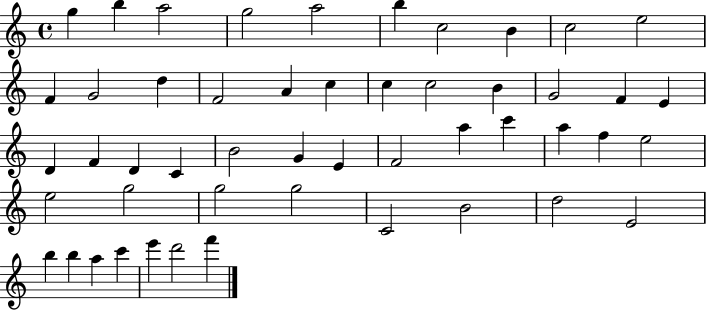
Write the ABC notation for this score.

X:1
T:
M:C
L:1/8
K:C
g2 b2 a4 | g4 a4 | b2 c4 B2 | c4 e4 |
F2 G4 d2 | F4 A2 c2 | c2 c4 B2 | G4 F2 E2 |
D2 F2 D2 C2 | B4 G2 E2 | F4 a2 c'2 | a2 f2 e4 |
e4 g4 | g4 g4 | C4 B4 | d4 E4 |
b2 b2 a2 c'2 | e'2 d'4 f'2 |]